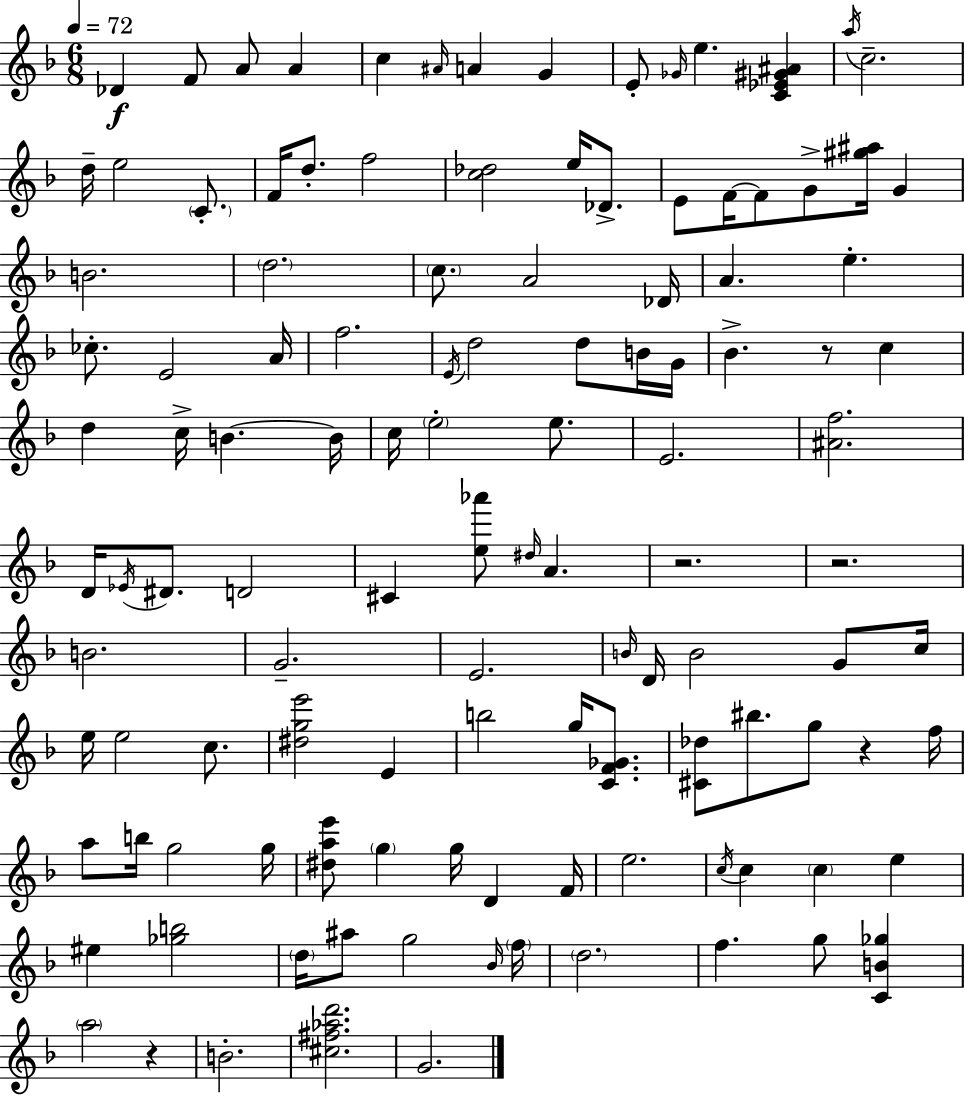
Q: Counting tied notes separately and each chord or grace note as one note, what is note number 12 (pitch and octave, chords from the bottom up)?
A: [C4,Eb4,G#4,A#4]